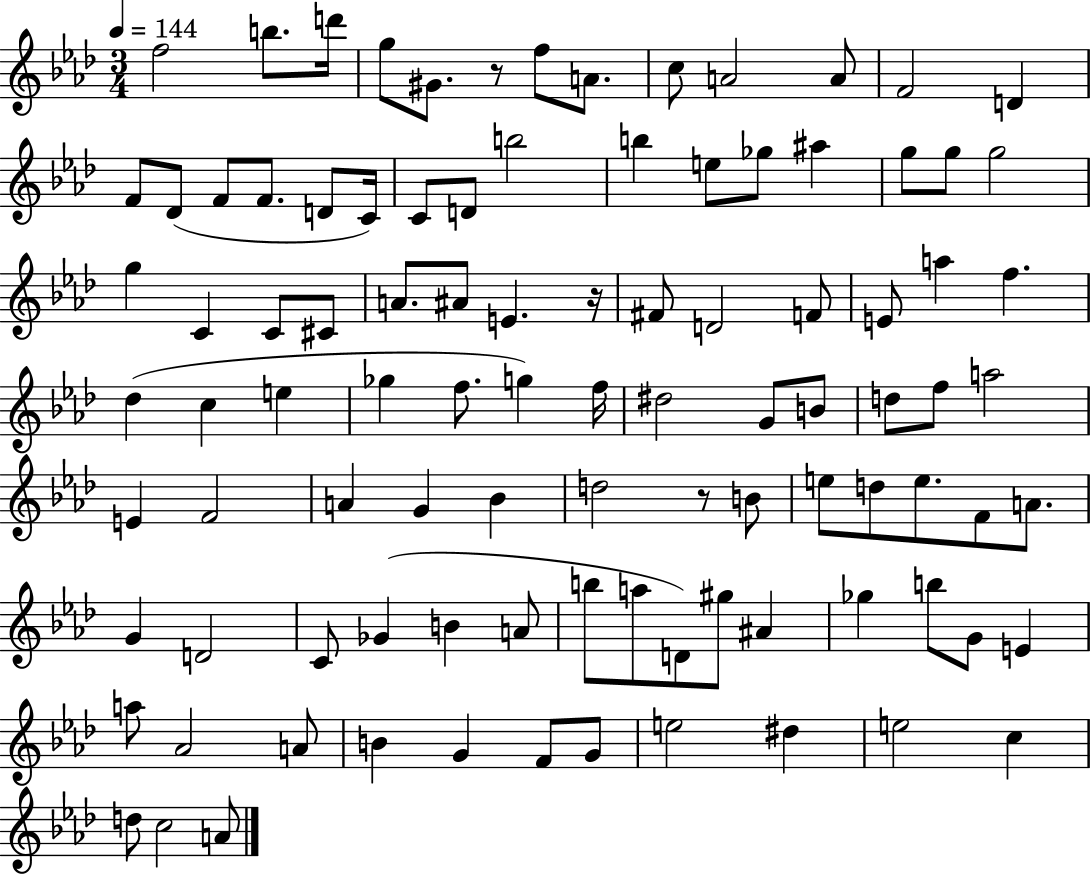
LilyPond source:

{
  \clef treble
  \numericTimeSignature
  \time 3/4
  \key aes \major
  \tempo 4 = 144
  f''2 b''8. d'''16 | g''8 gis'8. r8 f''8 a'8. | c''8 a'2 a'8 | f'2 d'4 | \break f'8 des'8( f'8 f'8. d'8 c'16) | c'8 d'8 b''2 | b''4 e''8 ges''8 ais''4 | g''8 g''8 g''2 | \break g''4 c'4 c'8 cis'8 | a'8. ais'8 e'4. r16 | fis'8 d'2 f'8 | e'8 a''4 f''4. | \break des''4( c''4 e''4 | ges''4 f''8. g''4) f''16 | dis''2 g'8 b'8 | d''8 f''8 a''2 | \break e'4 f'2 | a'4 g'4 bes'4 | d''2 r8 b'8 | e''8 d''8 e''8. f'8 a'8. | \break g'4 d'2 | c'8 ges'4( b'4 a'8 | b''8 a''8 d'8) gis''8 ais'4 | ges''4 b''8 g'8 e'4 | \break a''8 aes'2 a'8 | b'4 g'4 f'8 g'8 | e''2 dis''4 | e''2 c''4 | \break d''8 c''2 a'8 | \bar "|."
}